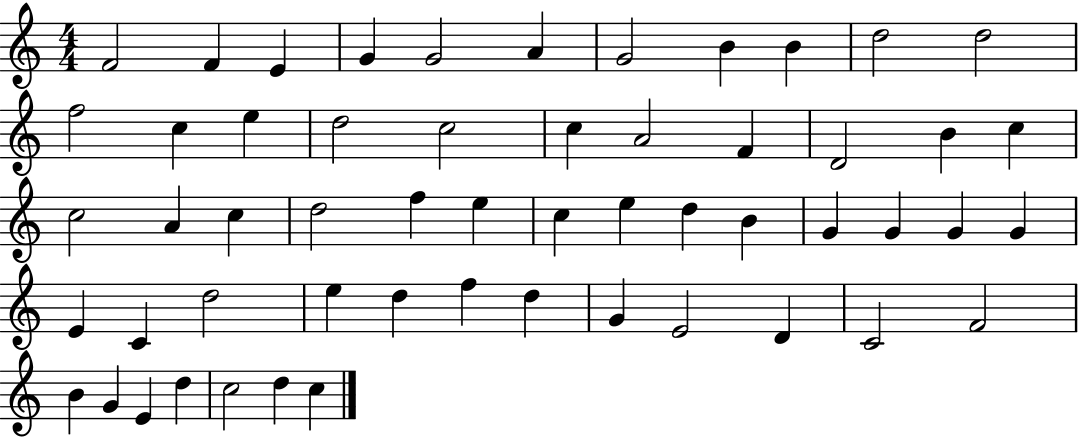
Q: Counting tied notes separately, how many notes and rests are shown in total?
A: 55